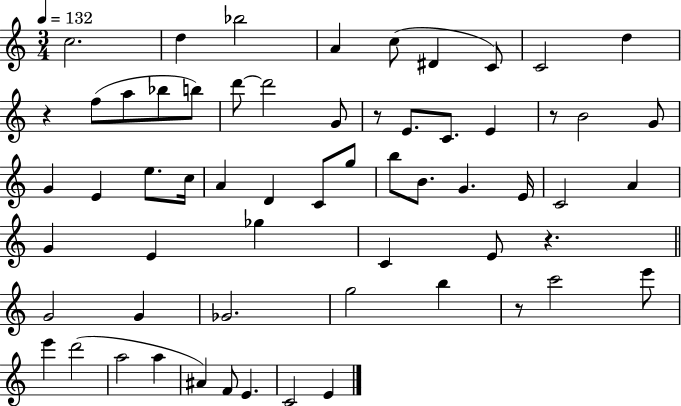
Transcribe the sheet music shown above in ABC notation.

X:1
T:
M:3/4
L:1/8
Q:1/4=132
K:C
c6 | d2 _b4 | A2 (c ^D2 C) | C4 d2 |
z2 (f a _b =b) | d'- d'4 G | z E3/2 C3/2 E2 | z B4 G |
G2 E2 e3/2 c/2 | A2 D2 C g | b B3/2 G3 E/2 | C4 A2 |
G2 E2 _g2 | C2 E z3 ||
K:Am
G4 G2 | _G6 | g4 b2 | z c'4 e' |
e'2 (d'4 | a4 a2 | ^A2) F E3 | C4 E2 |]